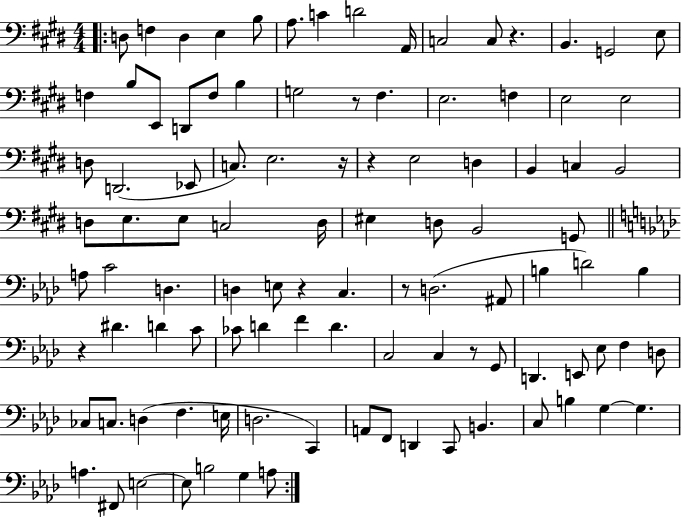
D3/e F3/q D3/q E3/q B3/e A3/e. C4/q D4/h A2/s C3/h C3/e R/q. B2/q. G2/h E3/e F3/q B3/e E2/e D2/e F3/e B3/q G3/h R/e F#3/q. E3/h. F3/q E3/h E3/h D3/e D2/h. Eb2/e C3/e. E3/h. R/s R/q E3/h D3/q B2/q C3/q B2/h D3/e E3/e. E3/e C3/h D3/s E#3/q D3/e B2/h G2/e A3/e C4/h D3/q. D3/q E3/e R/q C3/q. R/e D3/h. A#2/e B3/q D4/h B3/q R/q D#4/q. D4/q C4/e Cb4/e D4/q F4/q D4/q. C3/h C3/q R/e G2/e D2/q. E2/e Eb3/e F3/q D3/e Cb3/e C3/e. D3/q F3/q. E3/s D3/h. C2/q A2/e F2/e D2/q C2/e B2/q. C3/e B3/q G3/q G3/q. A3/q. F#2/e E3/h E3/e B3/h G3/q A3/e